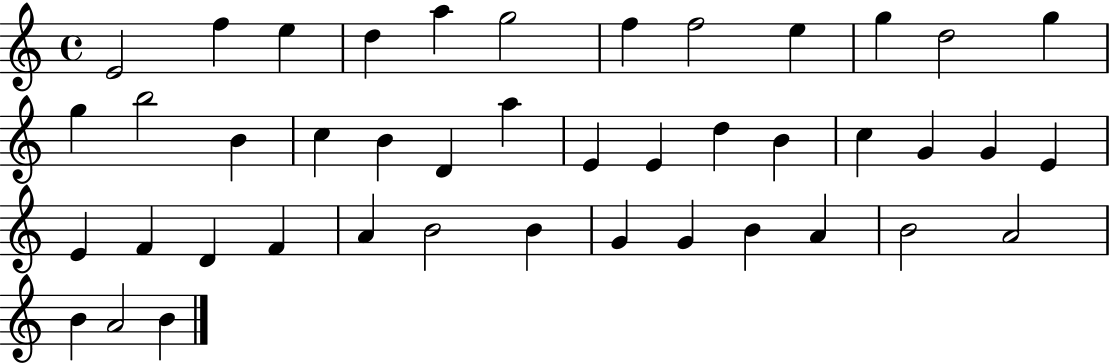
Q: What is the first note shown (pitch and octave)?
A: E4